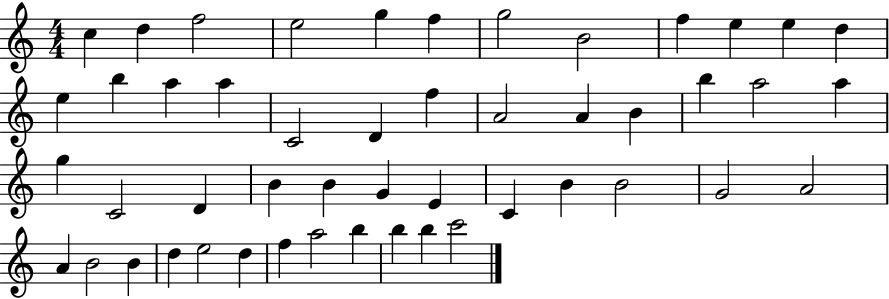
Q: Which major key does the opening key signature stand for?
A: C major